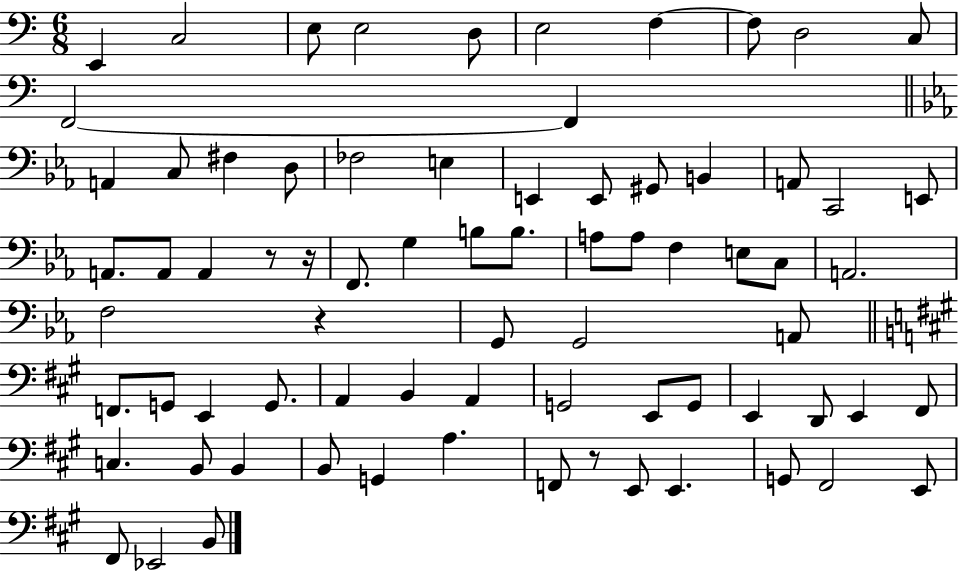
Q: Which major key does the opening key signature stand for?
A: C major